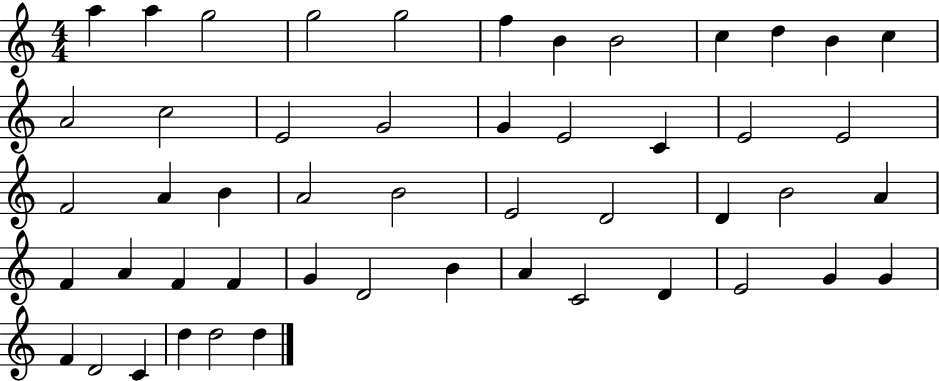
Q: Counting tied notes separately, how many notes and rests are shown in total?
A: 50